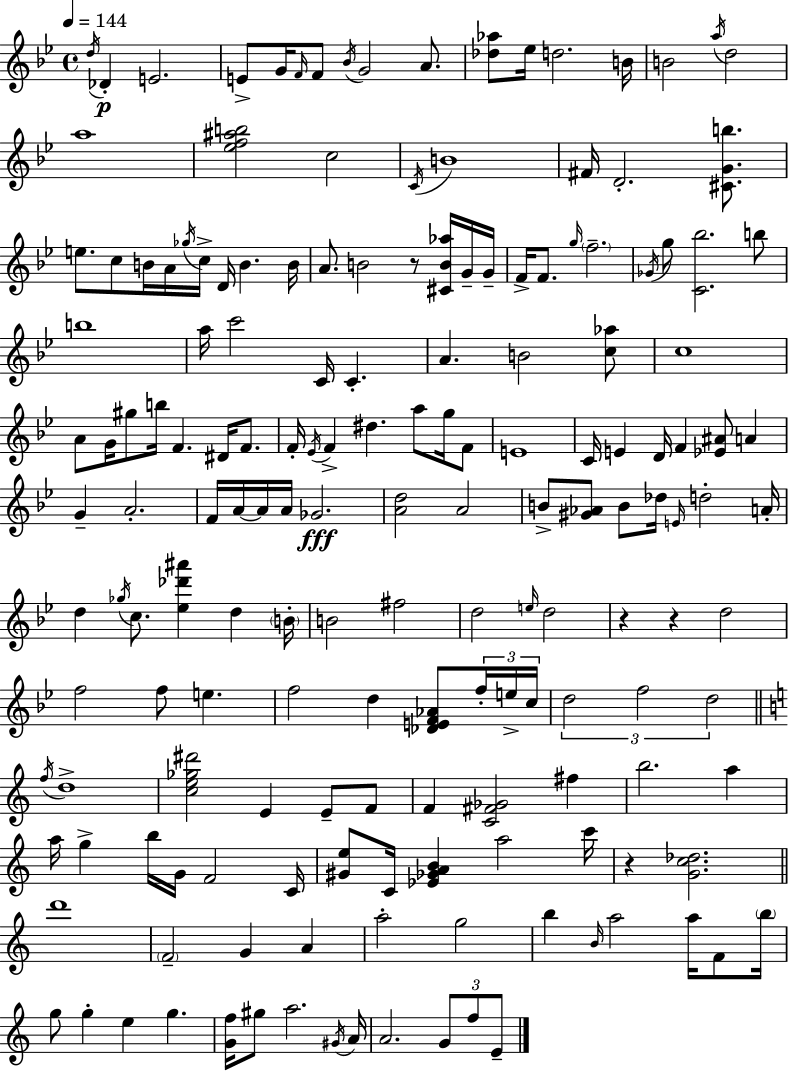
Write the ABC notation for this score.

X:1
T:
M:C
L:1/8
Q:1/4=144
K:Gm
{/d/2} !p!._D2 =E6 | !accent!=E G/2 {F/2} F {/B/2} G4 A3/2 | [_d_a] e/2 =d6 =B/2 | =B4 {/a/2} d4 |
a8 | [ef^a=b]4 c4 | {/C/2} =B8 | ^F/2 .D6 [^CG=b]3/2 |
=e3/2 c =B/2 A/2 {/_g/2} !accent!c/2 D/2 =B3 =B/2 | A3/2 =B4 z [^C=B_a]/2 !tenuto!G/2 !tenuto!G/2 | !accent!F/2 F3/2 {g/2} !tenuto!f6 | {/_G/2} =g [Cb]6 =b |
=b8 | a/2 c'4 C/2 .C3 | A3 =B4 [c_a] | c8 |
A G/2 ^g =b/2 F3 ^D/2 F3/2 | .F/2 {/E/2} !accent!F2 ^d3 a g/2 F | =E8 | C/2 =E2 D/2 F2 [_E^A] =A2 |
!tenuto!G2 .A6 | F/2 A/2- A/2 A/2 !fff!_G6 | [Ad]4 A4 | !accent!=B [^G_A] =B _d/2 {=E/2} .=d4 .=A/2 |
d2 {/_g/2} c3/2 [e_d'^a']2 =d2 .=B/2 | =B4 ^f4 | d4 {=e/2} d4 | z2 z2 d4 |
f4 f =e3 | f4 d2 [_D=EF_A] (3.f/2 !accent!=e/2 c/2 | (3d4 f4 d4 ||
K:C
{/f/2} !accent!d8 | [ce_g^d']4 E2 !tenuto!E F | F2 [C^F_G]4 ^f2 | b6 a2 |
a/2 !accent!g2 b/2 G/2 F4 C/2 | [^Ge] C/2 [_E_GAB]2 a4 c'/2 | z2 [Gc_d]6 ||
K:C
d'8 | !tenuto!F4 G2 A2 | .a4 g4 | b2 {B/2} a4 a/2 F b/2 |
g .g2 e2 g3 | [Gf]/2 ^g a6 {/^G/2} A/2 | A6 (3G f !tenuto!E |]